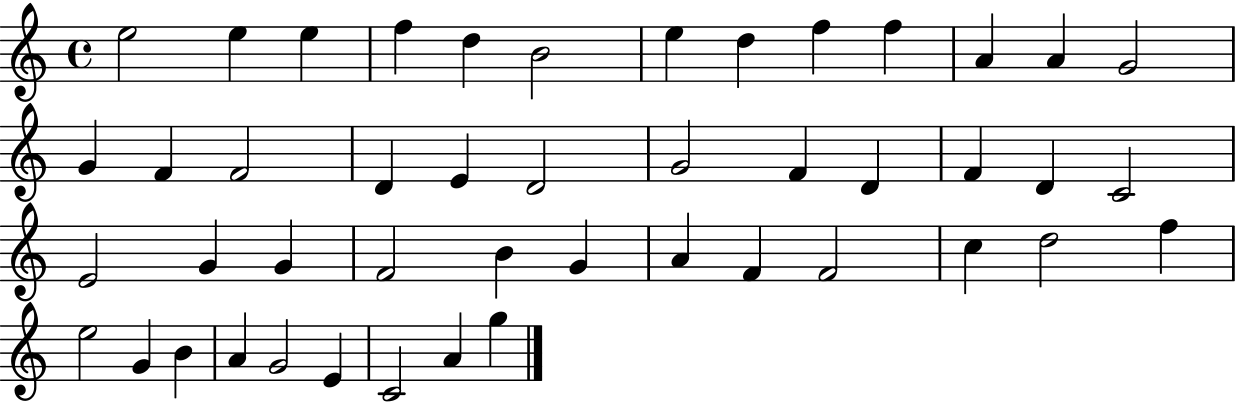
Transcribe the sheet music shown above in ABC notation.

X:1
T:
M:C
L:1/8
K:C
e4 e2 e2 | f2 d2 B4 | e2 d2 f2 f2 | A2 A2 G4 |
G2 F2 F4 | D2 E2 D4 | G4 F2 D2 | F2 D2 C4 |
E4 G2 G2 | F4 B2 G2 | A2 F2 F4 | c2 d4 f2 |
e4 G2 B2 | A2 G4 E2 | C4 A2 g2 |]